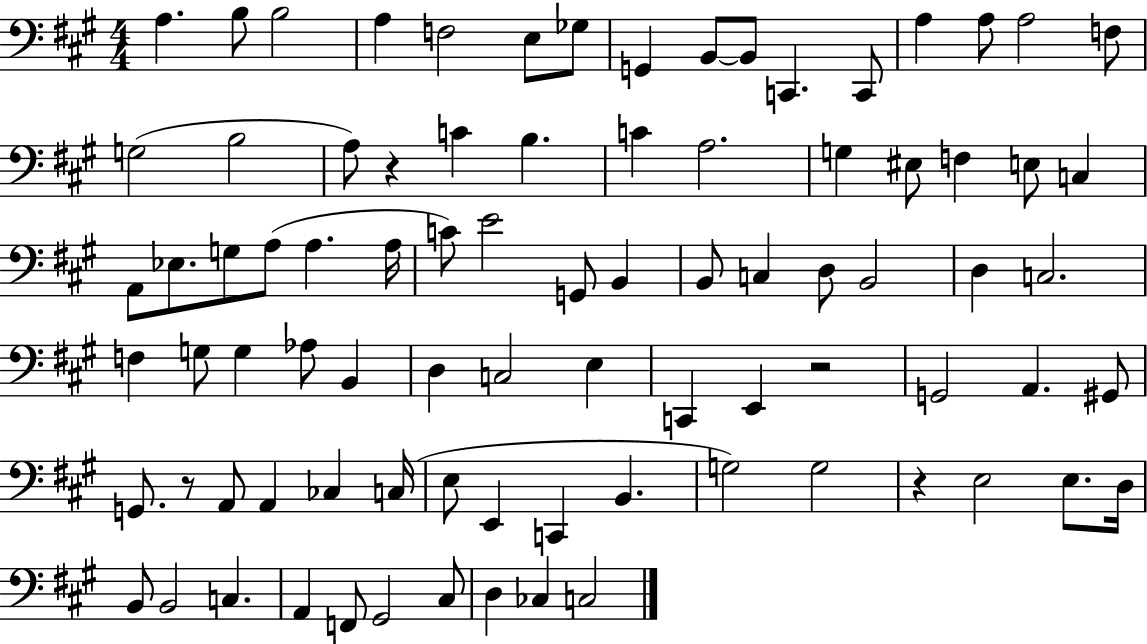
A3/q. B3/e B3/h A3/q F3/h E3/e Gb3/e G2/q B2/e B2/e C2/q. C2/e A3/q A3/e A3/h F3/e G3/h B3/h A3/e R/q C4/q B3/q. C4/q A3/h. G3/q E#3/e F3/q E3/e C3/q A2/e Eb3/e. G3/e A3/e A3/q. A3/s C4/e E4/h G2/e B2/q B2/e C3/q D3/e B2/h D3/q C3/h. F3/q G3/e G3/q Ab3/e B2/q D3/q C3/h E3/q C2/q E2/q R/h G2/h A2/q. G#2/e G2/e. R/e A2/e A2/q Cb3/q C3/s E3/e E2/q C2/q B2/q. G3/h G3/h R/q E3/h E3/e. D3/s B2/e B2/h C3/q. A2/q F2/e G#2/h C#3/e D3/q Cb3/q C3/h